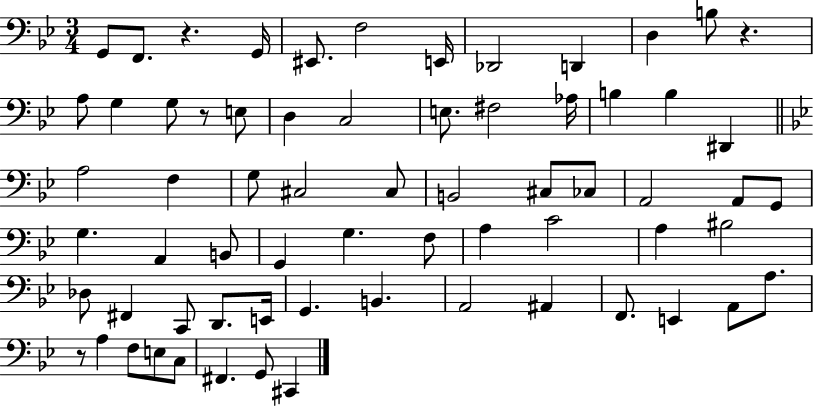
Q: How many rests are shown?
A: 4